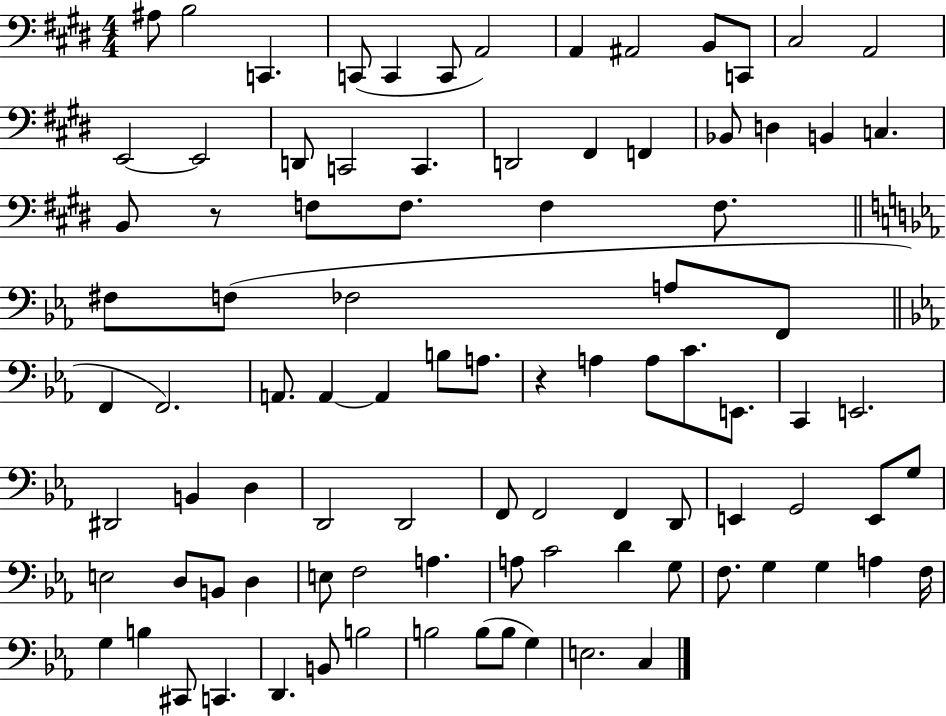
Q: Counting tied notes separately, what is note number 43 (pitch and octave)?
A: A3